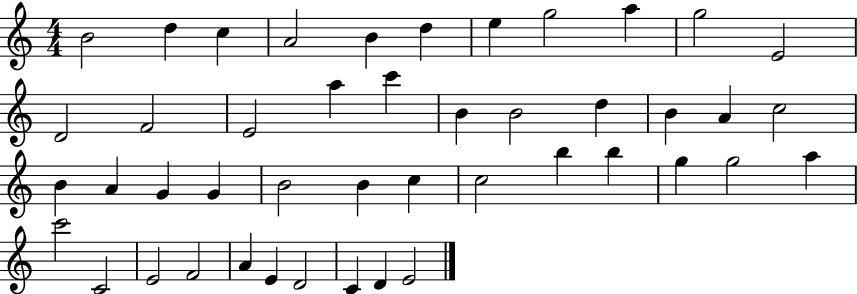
B4/h D5/q C5/q A4/h B4/q D5/q E5/q G5/h A5/q G5/h E4/h D4/h F4/h E4/h A5/q C6/q B4/q B4/h D5/q B4/q A4/q C5/h B4/q A4/q G4/q G4/q B4/h B4/q C5/q C5/h B5/q B5/q G5/q G5/h A5/q C6/h C4/h E4/h F4/h A4/q E4/q D4/h C4/q D4/q E4/h